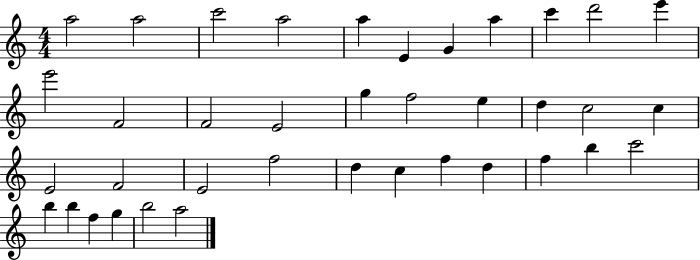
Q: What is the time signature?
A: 4/4